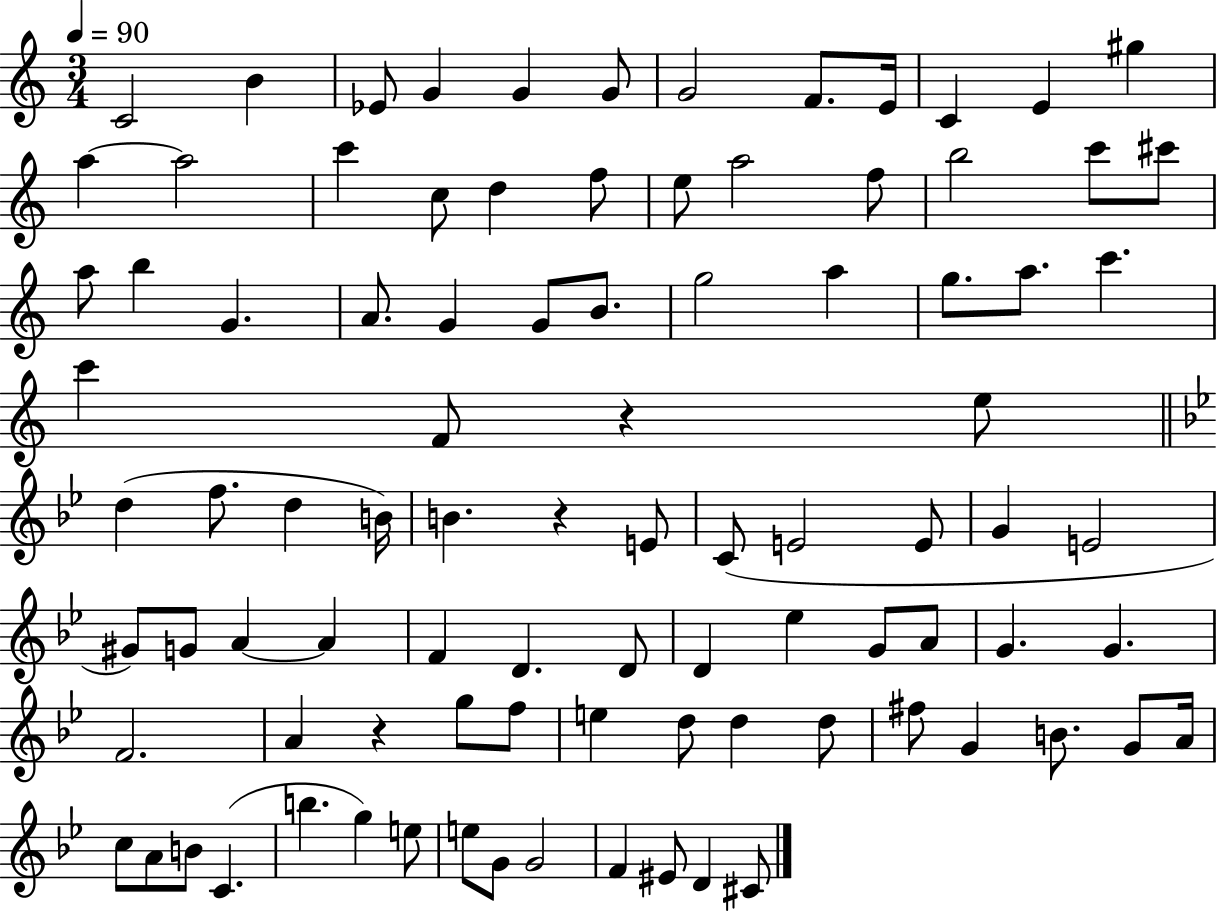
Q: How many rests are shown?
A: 3